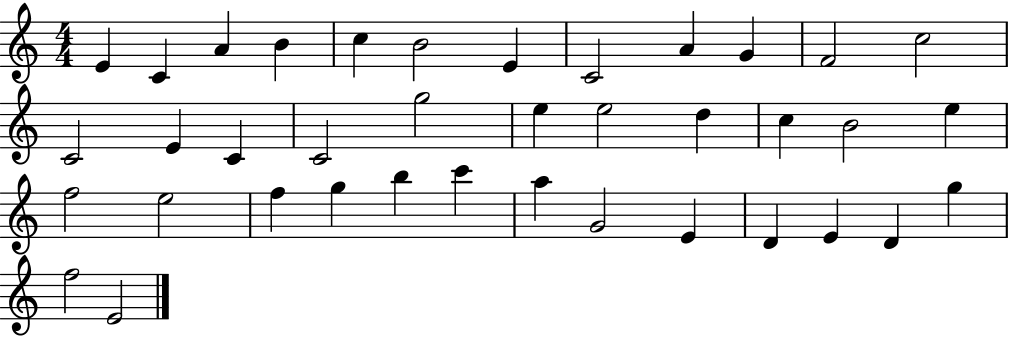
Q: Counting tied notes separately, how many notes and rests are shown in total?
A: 38